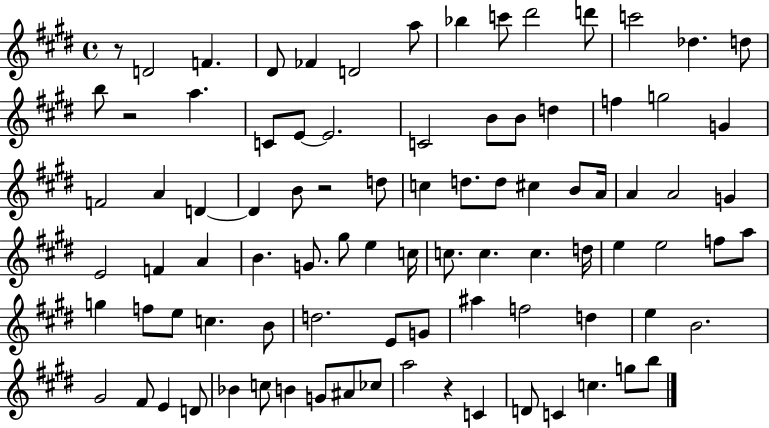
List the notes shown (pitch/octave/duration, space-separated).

R/e D4/h F4/q. D#4/e Fb4/q D4/h A5/e Bb5/q C6/e D#6/h D6/e C6/h Db5/q. D5/e B5/e R/h A5/q. C4/e E4/e E4/h. C4/h B4/e B4/e D5/q F5/q G5/h G4/q F4/h A4/q D4/q D4/q B4/e R/h D5/e C5/q D5/e. D5/e C#5/q B4/e A4/s A4/q A4/h G4/q E4/h F4/q A4/q B4/q. G4/e. G#5/e E5/q C5/s C5/e. C5/q. C5/q. D5/s E5/q E5/h F5/e A5/e G5/q F5/e E5/e C5/q. B4/e D5/h. E4/e G4/e A#5/q F5/h D5/q E5/q B4/h. G#4/h F#4/e E4/q D4/e Bb4/q C5/e B4/q G4/e A#4/e Cb5/e A5/h R/q C4/q D4/e C4/q C5/q. G5/e B5/e